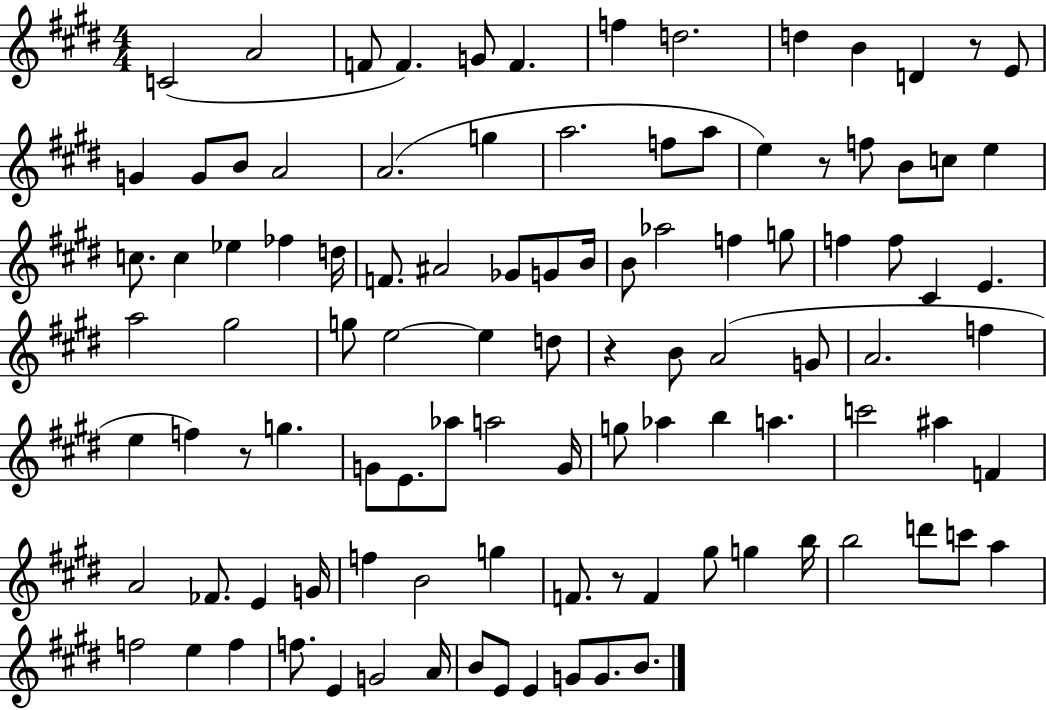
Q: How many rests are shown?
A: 5